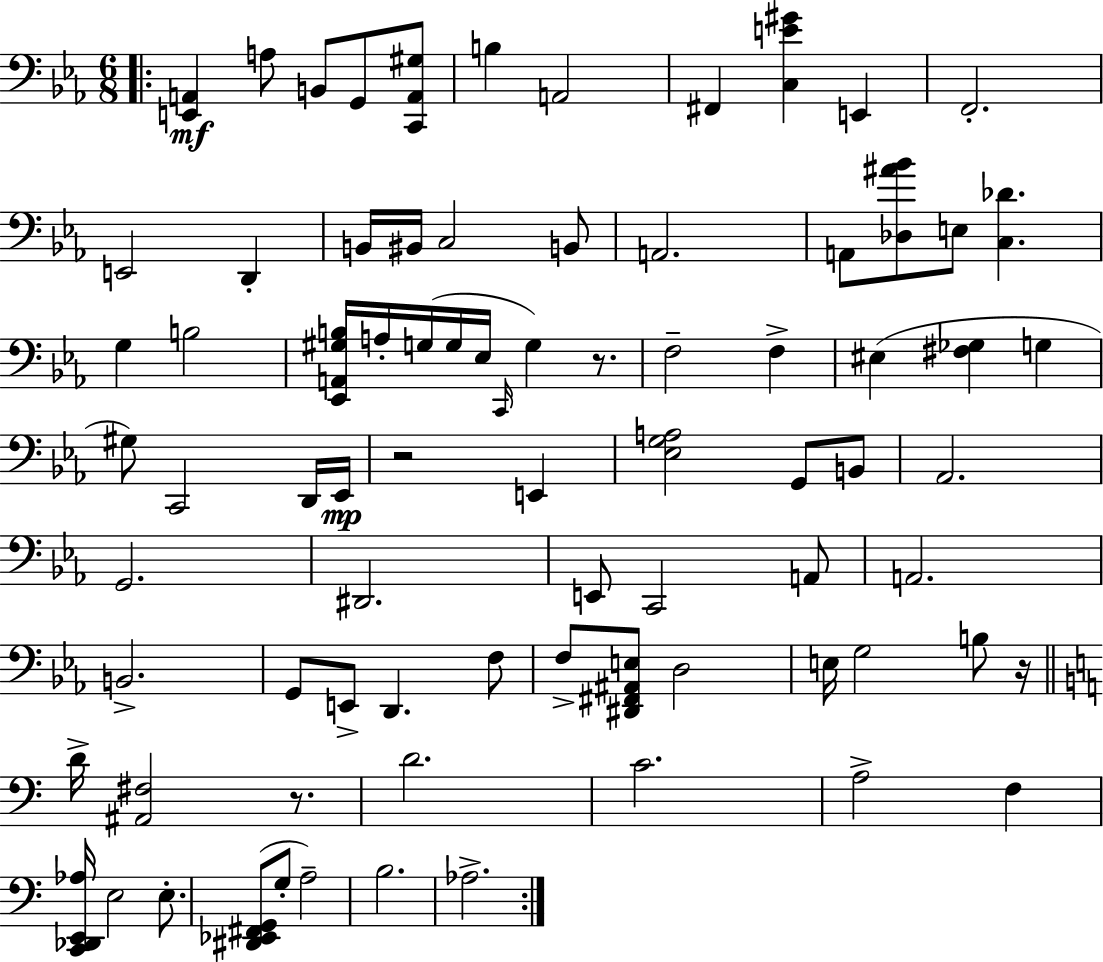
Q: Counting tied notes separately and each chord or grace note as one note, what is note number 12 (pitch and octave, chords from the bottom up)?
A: E2